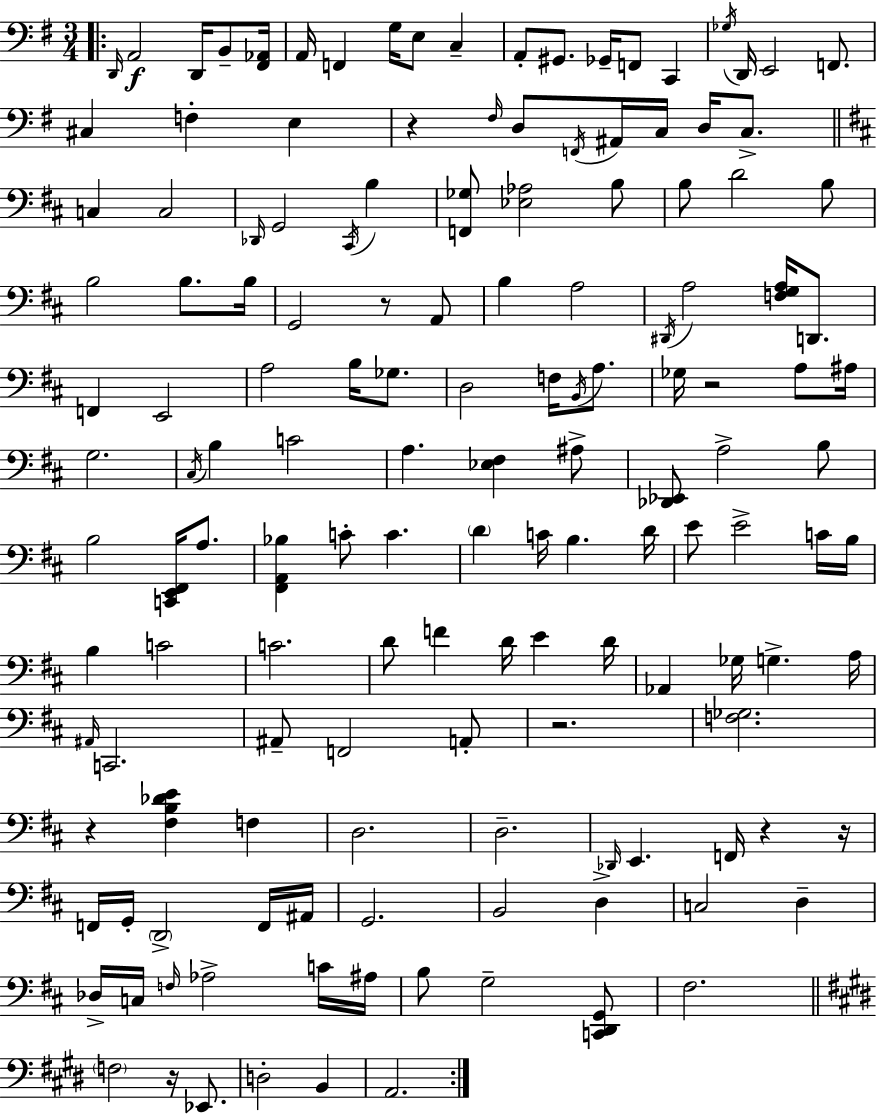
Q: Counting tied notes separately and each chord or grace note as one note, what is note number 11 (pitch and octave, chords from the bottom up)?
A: A2